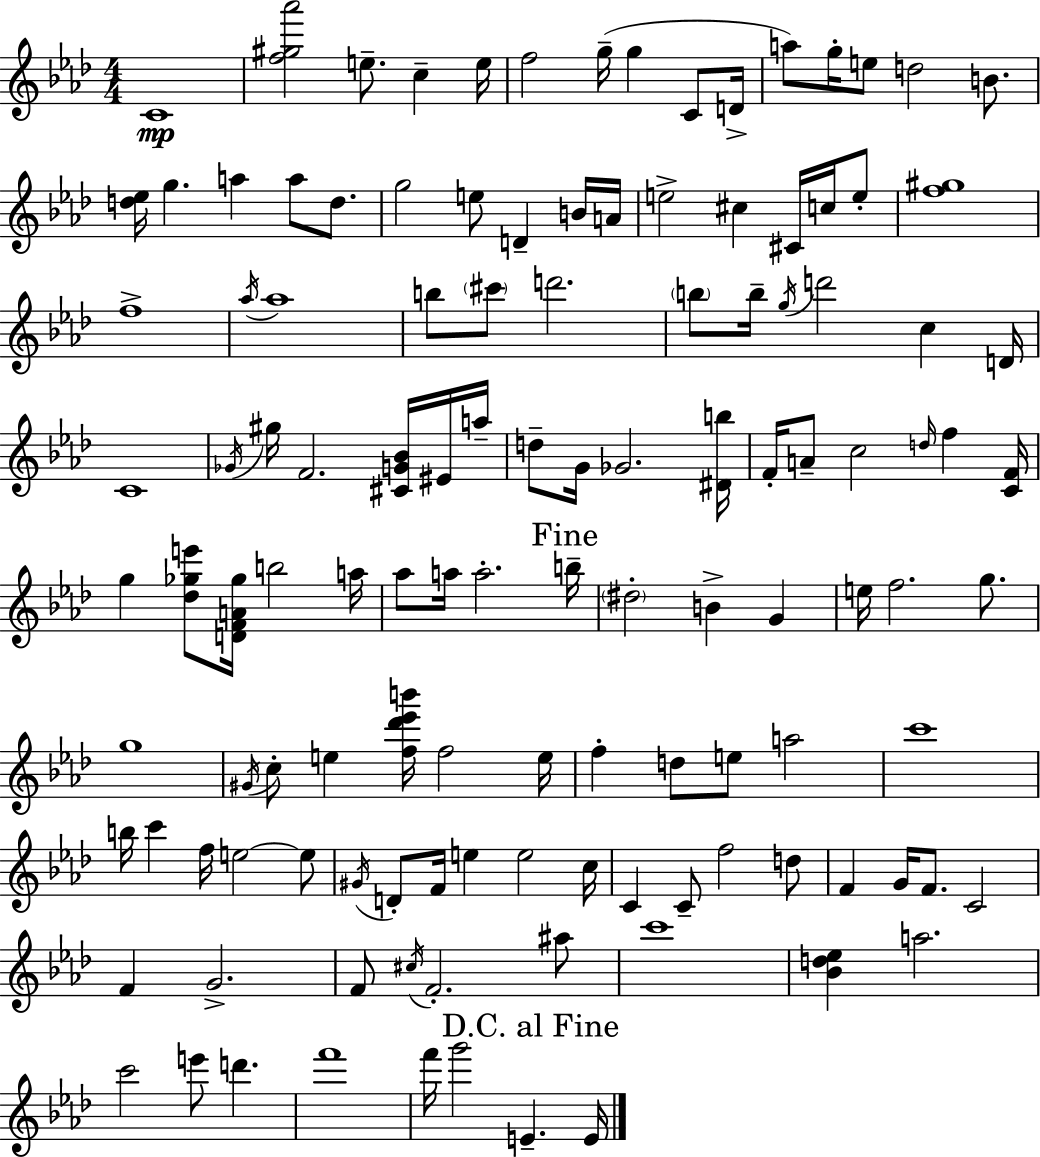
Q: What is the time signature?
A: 4/4